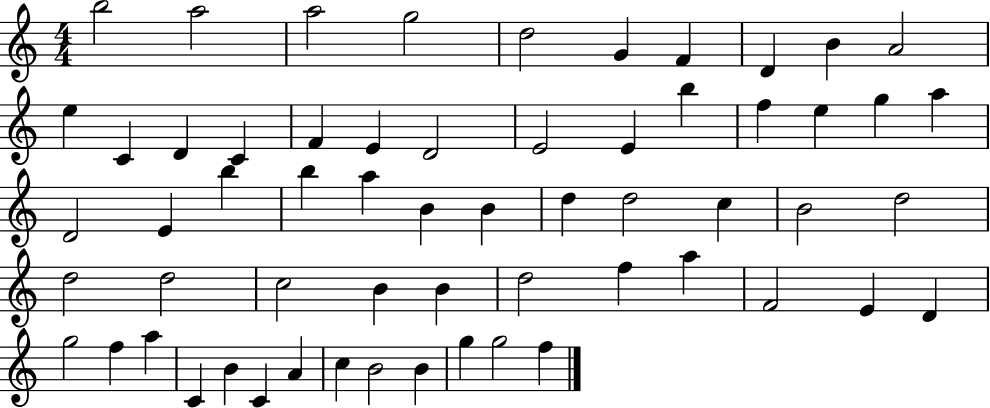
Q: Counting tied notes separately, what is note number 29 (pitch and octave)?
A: A5